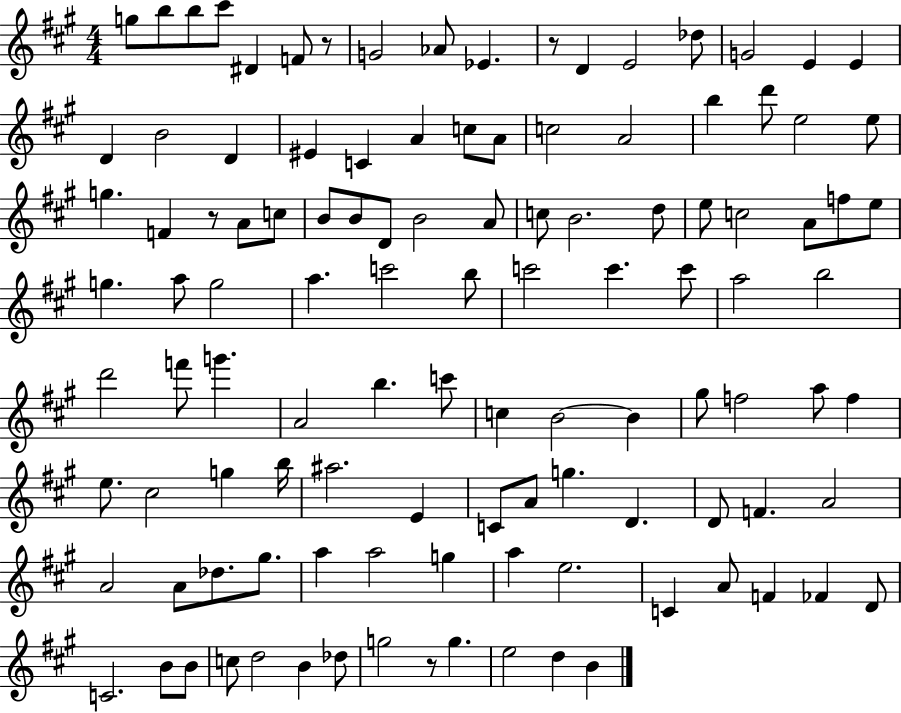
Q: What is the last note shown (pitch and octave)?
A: B4